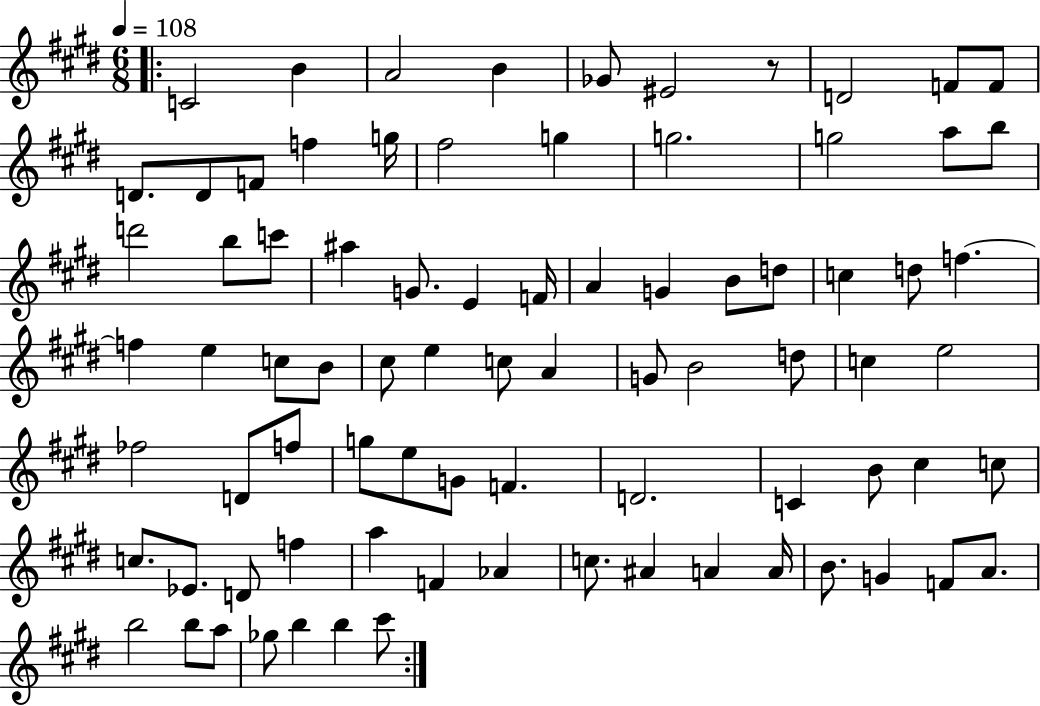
C4/h B4/q A4/h B4/q Gb4/e E#4/h R/e D4/h F4/e F4/e D4/e. D4/e F4/e F5/q G5/s F#5/h G5/q G5/h. G5/h A5/e B5/e D6/h B5/e C6/e A#5/q G4/e. E4/q F4/s A4/q G4/q B4/e D5/e C5/q D5/e F5/q. F5/q E5/q C5/e B4/e C#5/e E5/q C5/e A4/q G4/e B4/h D5/e C5/q E5/h Fb5/h D4/e F5/e G5/e E5/e G4/e F4/q. D4/h. C4/q B4/e C#5/q C5/e C5/e. Eb4/e. D4/e F5/q A5/q F4/q Ab4/q C5/e. A#4/q A4/q A4/s B4/e. G4/q F4/e A4/e. B5/h B5/e A5/e Gb5/e B5/q B5/q C#6/e